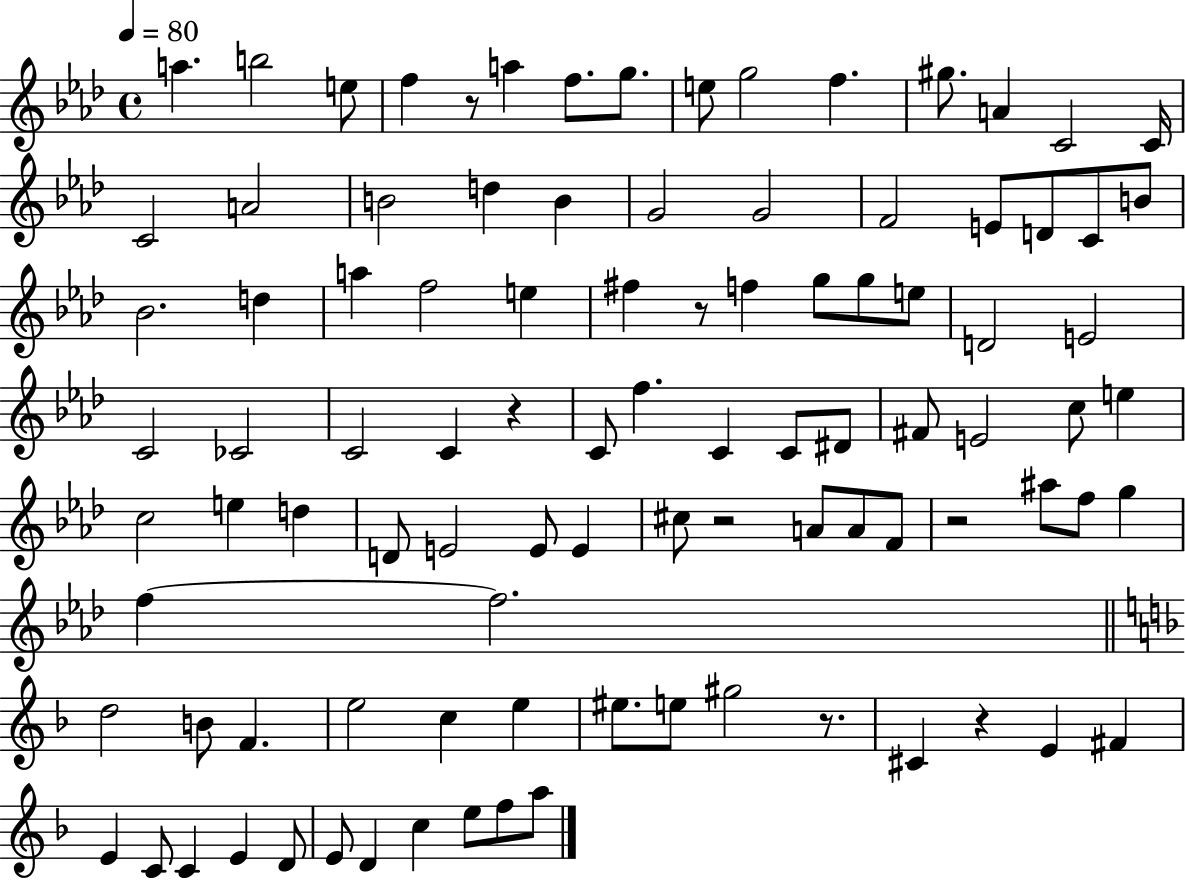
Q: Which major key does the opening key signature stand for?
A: Ab major